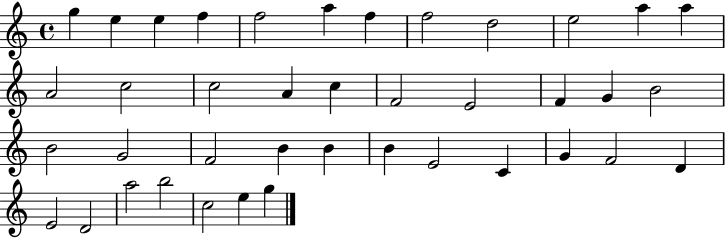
{
  \clef treble
  \time 4/4
  \defaultTimeSignature
  \key c \major
  g''4 e''4 e''4 f''4 | f''2 a''4 f''4 | f''2 d''2 | e''2 a''4 a''4 | \break a'2 c''2 | c''2 a'4 c''4 | f'2 e'2 | f'4 g'4 b'2 | \break b'2 g'2 | f'2 b'4 b'4 | b'4 e'2 c'4 | g'4 f'2 d'4 | \break e'2 d'2 | a''2 b''2 | c''2 e''4 g''4 | \bar "|."
}